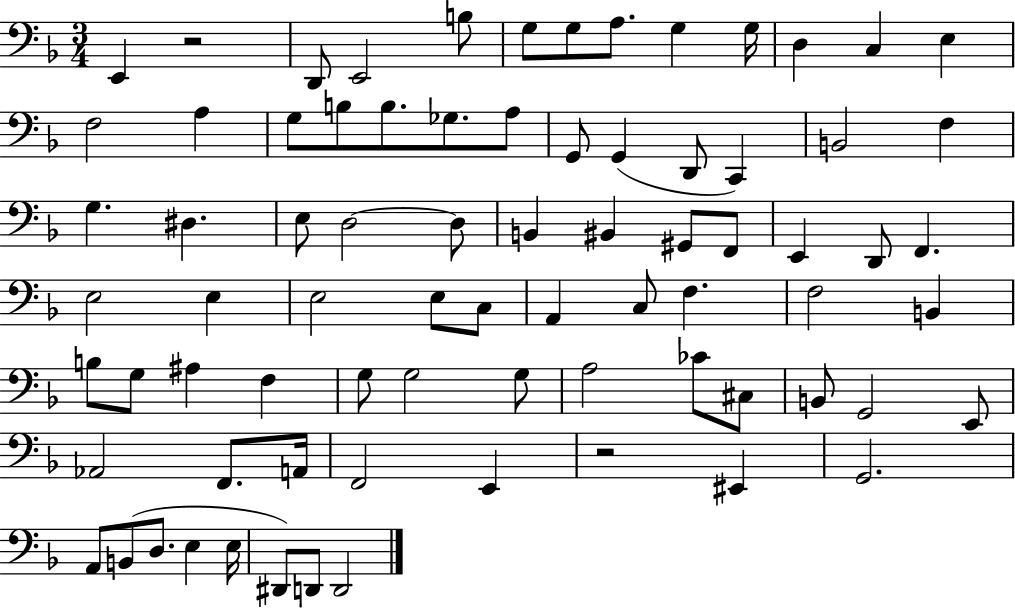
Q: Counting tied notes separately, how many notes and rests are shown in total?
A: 77